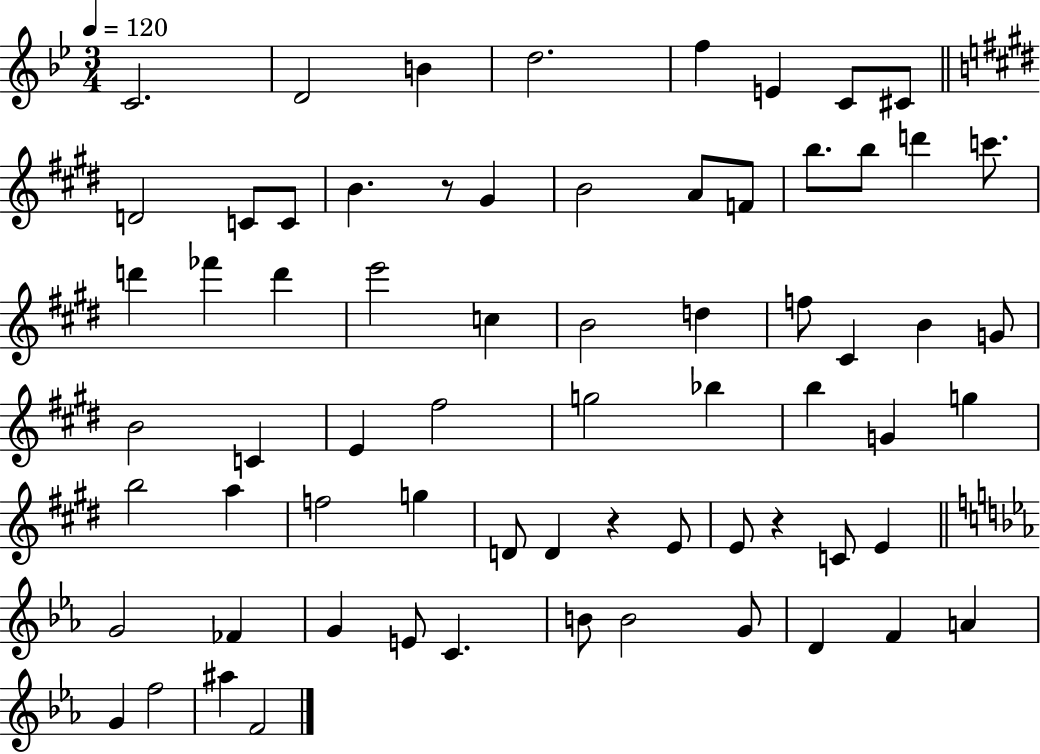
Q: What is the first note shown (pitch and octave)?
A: C4